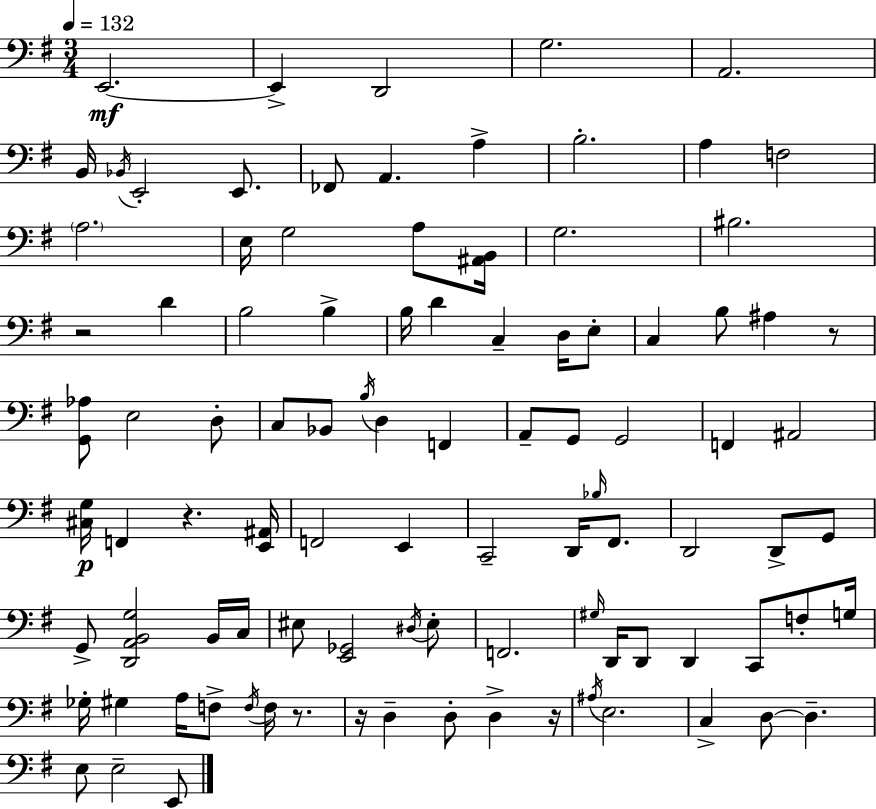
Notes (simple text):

E2/h. E2/q D2/h G3/h. A2/h. B2/s {Bb2/s} E2/h E2/e. Fb2/e A2/q. A3/q B3/h. A3/q F3/h A3/h. E3/s G3/h A3/e [A#2,B2]/s G3/h. B#3/h. R/h D4/q B3/h B3/q B3/s D4/q C3/q D3/s E3/e C3/q B3/e A#3/q R/e [G2,Ab3]/e E3/h D3/e C3/e Bb2/e {B3/s} D3/q F2/q A2/e G2/e G2/h F2/q A#2/h [C#3,G3]/s F2/q R/q. [E2,A#2]/s F2/h E2/q C2/h D2/s {Bb3/s} F#2/e. D2/h D2/e G2/e G2/e [D2,A2,B2,G3]/h B2/s C3/s E#3/e [E2,Gb2]/h {D#3/s} E#3/e F2/h. {G#3/s} D2/s D2/e D2/q C2/e F3/e G3/s Gb3/s G#3/q A3/s F3/e {F3/s} F3/s R/e. R/s D3/q D3/e D3/q R/s {A#3/s} E3/h. C3/q D3/e D3/q. E3/e E3/h E2/e